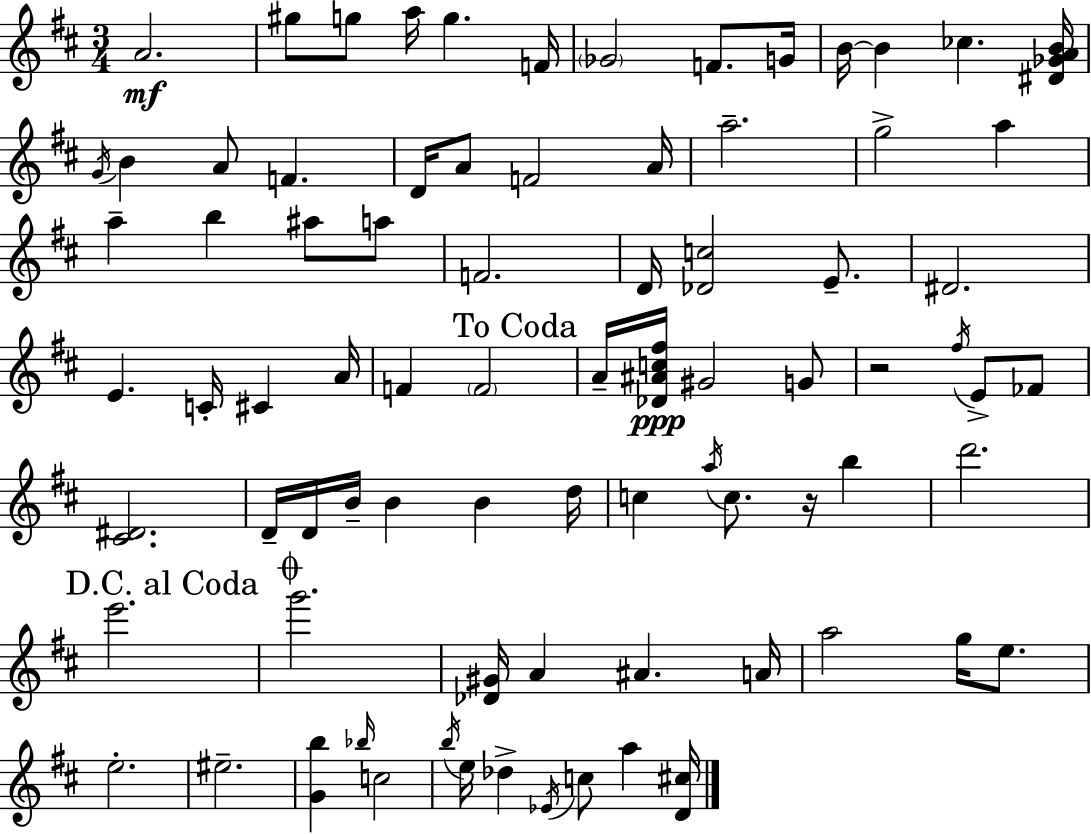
{
  \clef treble
  \numericTimeSignature
  \time 3/4
  \key d \major
  a'2.\mf | gis''8 g''8 a''16 g''4. f'16 | \parenthesize ges'2 f'8. g'16 | b'16~ b'4 ces''4. <dis' ges' a' b'>16 | \break \acciaccatura { g'16 } b'4 a'8 f'4. | d'16 a'8 f'2 a'16 | a''2.-- | g''2-> a''4 | \break a''4-- b''4 ais''8 a''8 | f'2. | d'16 <des' c''>2 e'8.-- | dis'2. | \break e'4. c'16-. cis'4 a'16 | f'4 \parenthesize f'2 | \once \override Score.RehearsalMark.break-visibility = #begin-of-line-invisible \once \override Score.RehearsalMark.self-alignment-X = #RIGHT \mark "To Coda" a'16-- <des' ais' c'' fis''>16\ppp gis'2 g'8 | r2 \acciaccatura { fis''16 } e'8-> fes'8 | \break <cis' dis'>2. | d'16-- d'16 b'16-- b'4 b'4 d''16 | c''4 \acciaccatura { a''16 } c''8. r16 b''4 | d'''2. | \break e'''2. | \once \override Score.RehearsalMark.break-visibility = #begin-of-line-invisible \once \override Score.RehearsalMark.self-alignment-X = #RIGHT \mark "D.C. al Coda" <>^\markup { \musicglyph "scripts.coda" } g'''2. | <des' gis'>16 a'4 ais'4. a'16 | a''2 g''16 e''8. | \break e''2.-. | eis''2.-- | <g' b''>4 \grace { bes''16 } c''2 | \acciaccatura { b''16 } e''16 des''4-> \acciaccatura { ees'16 } c''8 a''4 <d' cis''>16 | \break \bar "|."
}